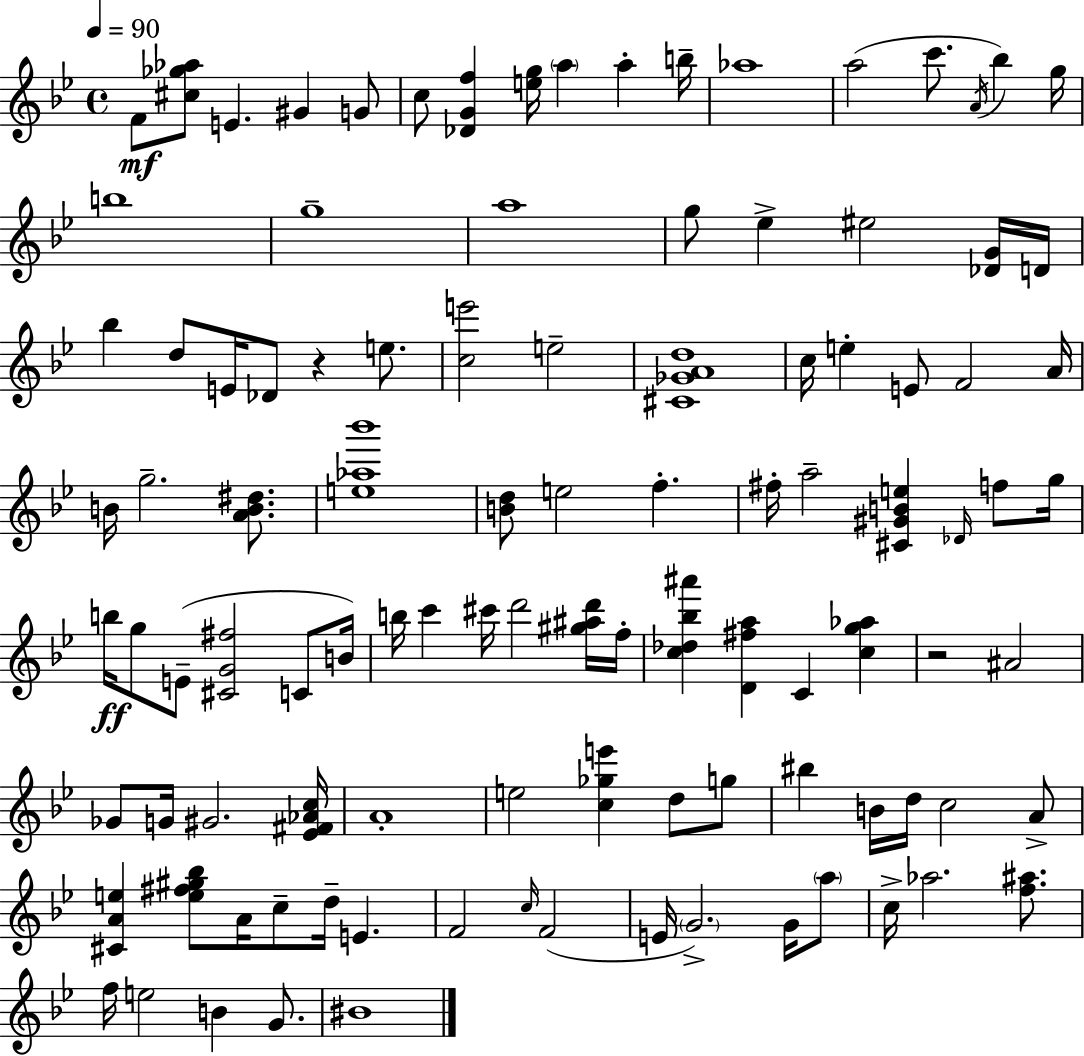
F4/e [C#5,Gb5,Ab5]/e E4/q. G#4/q G4/e C5/e [Db4,G4,F5]/q [E5,G5]/s A5/q A5/q B5/s Ab5/w A5/h C6/e. {A4/s} Bb5/q G5/s B5/w G5/w A5/w G5/e Eb5/q E#5/h [Db4,G4]/s D4/s Bb5/q D5/e E4/s Db4/e R/q E5/e. [C5,E6]/h E5/h [C#4,Gb4,A4,D5]/w C5/s E5/q E4/e F4/h A4/s B4/s G5/h. [A4,B4,D#5]/e. [E5,Ab5,Bb6]/w [B4,D5]/e E5/h F5/q. F#5/s A5/h [C#4,G#4,B4,E5]/q {Db4/s} F5/e G5/s B5/s G5/e E4/e [C#4,G4,F#5]/h C4/e B4/s B5/s C6/q C#6/s D6/h [G#5,A#5,D6]/s F5/s [C5,Db5,Bb5,A#6]/q [D4,F#5,A5]/q C4/q [C5,G5,Ab5]/q R/h A#4/h Gb4/e G4/s G#4/h. [Eb4,F#4,Ab4,C5]/s A4/w E5/h [C5,Gb5,E6]/q D5/e G5/e B#5/q B4/s D5/s C5/h A4/e [C#4,A4,E5]/q [E5,F#5,G#5,Bb5]/e A4/s C5/e D5/s E4/q. F4/h {C5/s} F4/h E4/s G4/h. G4/s A5/e C5/s Ab5/h. [F5,A#5]/e. F5/s E5/h B4/q G4/e. B#4/w